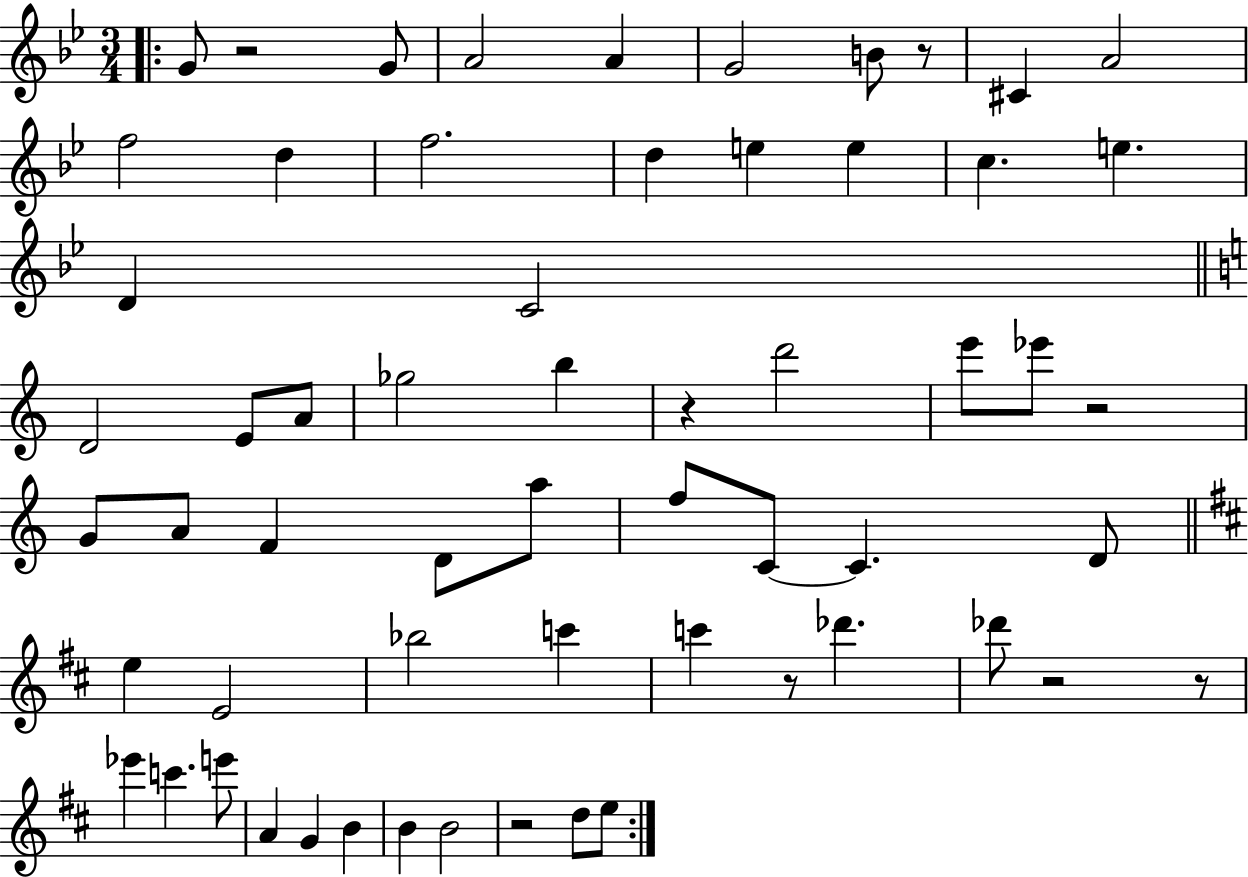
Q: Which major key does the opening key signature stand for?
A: Bb major